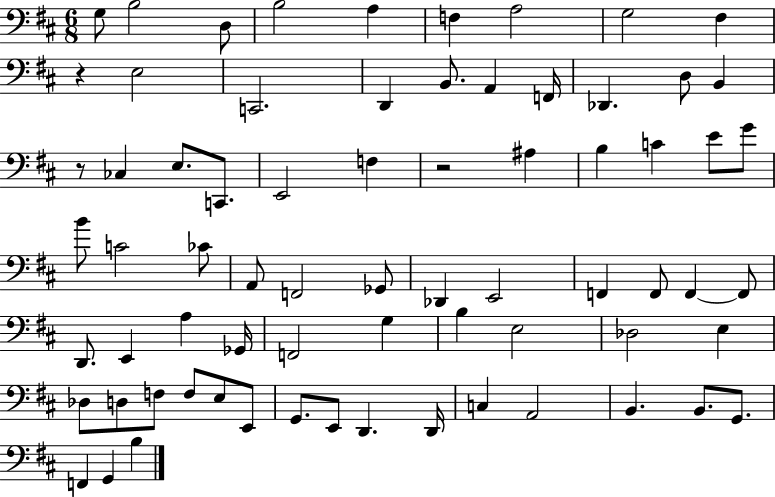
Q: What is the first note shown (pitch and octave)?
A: G3